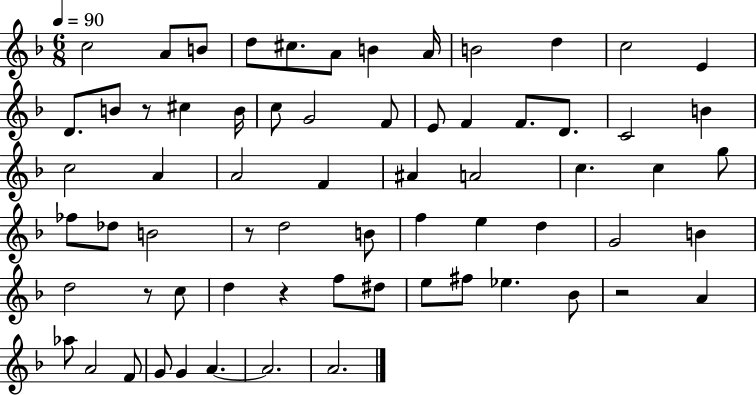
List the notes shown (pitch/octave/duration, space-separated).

C5/h A4/e B4/e D5/e C#5/e. A4/e B4/q A4/s B4/h D5/q C5/h E4/q D4/e. B4/e R/e C#5/q B4/s C5/e G4/h F4/e E4/e F4/q F4/e. D4/e. C4/h B4/q C5/h A4/q A4/h F4/q A#4/q A4/h C5/q. C5/q G5/e Fb5/e Db5/e B4/h R/e D5/h B4/e F5/q E5/q D5/q G4/h B4/q D5/h R/e C5/e D5/q R/q F5/e D#5/e E5/e F#5/e Eb5/q. Bb4/e R/h A4/q Ab5/e A4/h F4/e G4/e G4/q A4/q. A4/h. A4/h.